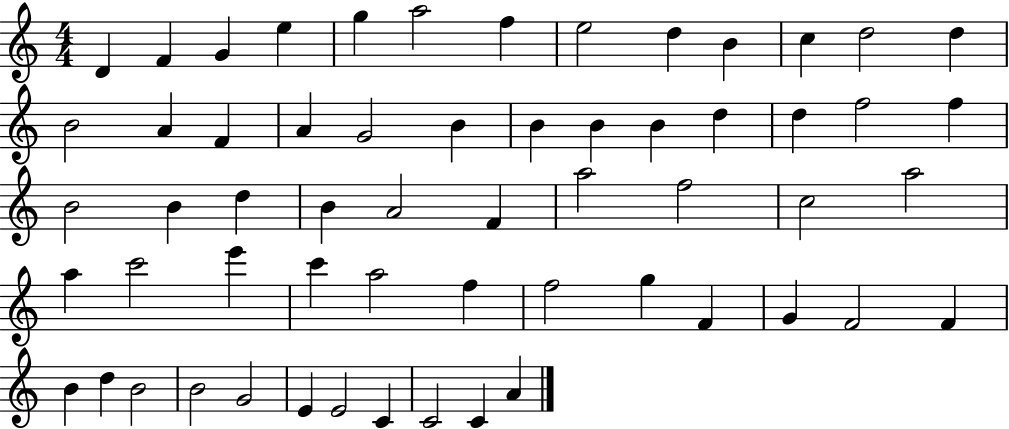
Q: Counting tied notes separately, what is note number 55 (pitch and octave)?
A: E4